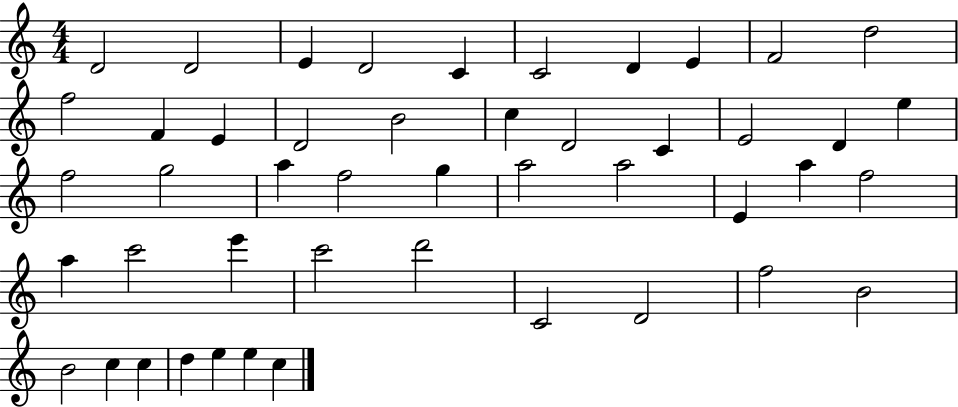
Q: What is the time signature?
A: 4/4